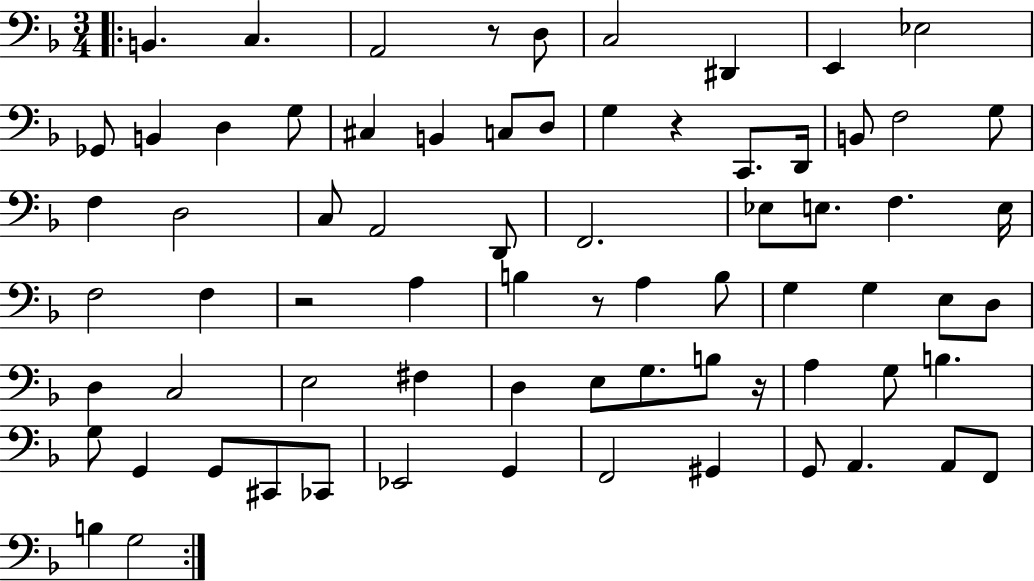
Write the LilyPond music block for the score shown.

{
  \clef bass
  \numericTimeSignature
  \time 3/4
  \key f \major
  \repeat volta 2 { \bar ".|:" b,4. c4. | a,2 r8 d8 | c2 dis,4 | e,4 ees2 | \break ges,8 b,4 d4 g8 | cis4 b,4 c8 d8 | g4 r4 c,8. d,16 | b,8 f2 g8 | \break f4 d2 | c8 a,2 d,8 | f,2. | ees8 e8. f4. e16 | \break f2 f4 | r2 a4 | b4 r8 a4 b8 | g4 g4 e8 d8 | \break d4 c2 | e2 fis4 | d4 e8 g8. b8 r16 | a4 g8 b4. | \break g8 g,4 g,8 cis,8 ces,8 | ees,2 g,4 | f,2 gis,4 | g,8 a,4. a,8 f,8 | \break b4 g2 | }
}